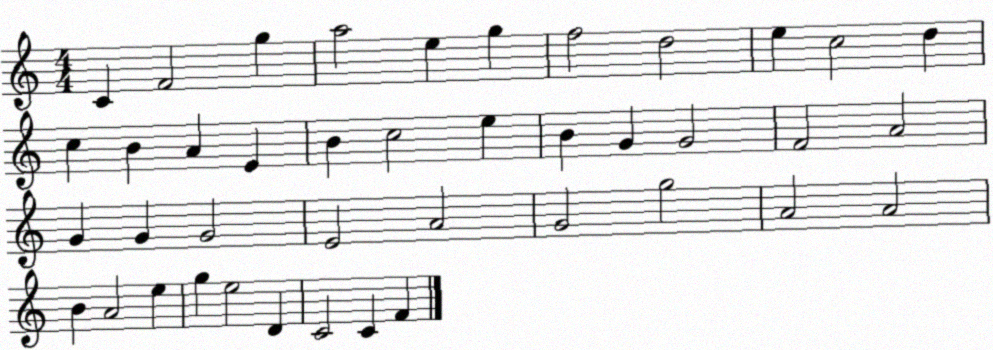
X:1
T:
M:4/4
L:1/8
K:C
C2 F4 g2 | a4 e2 g2 | f4 d4 | e2 c4 d2 |
c2 B2 A2 E2 | B2 c4 e2 | B2 G2 G4 | F4 A4 |
G2 G2 G4 | E4 A4 | G4 g4 | A4 A4 |
B2 A4 e2 | g2 e4 D2 | C4 C2 F2 |]